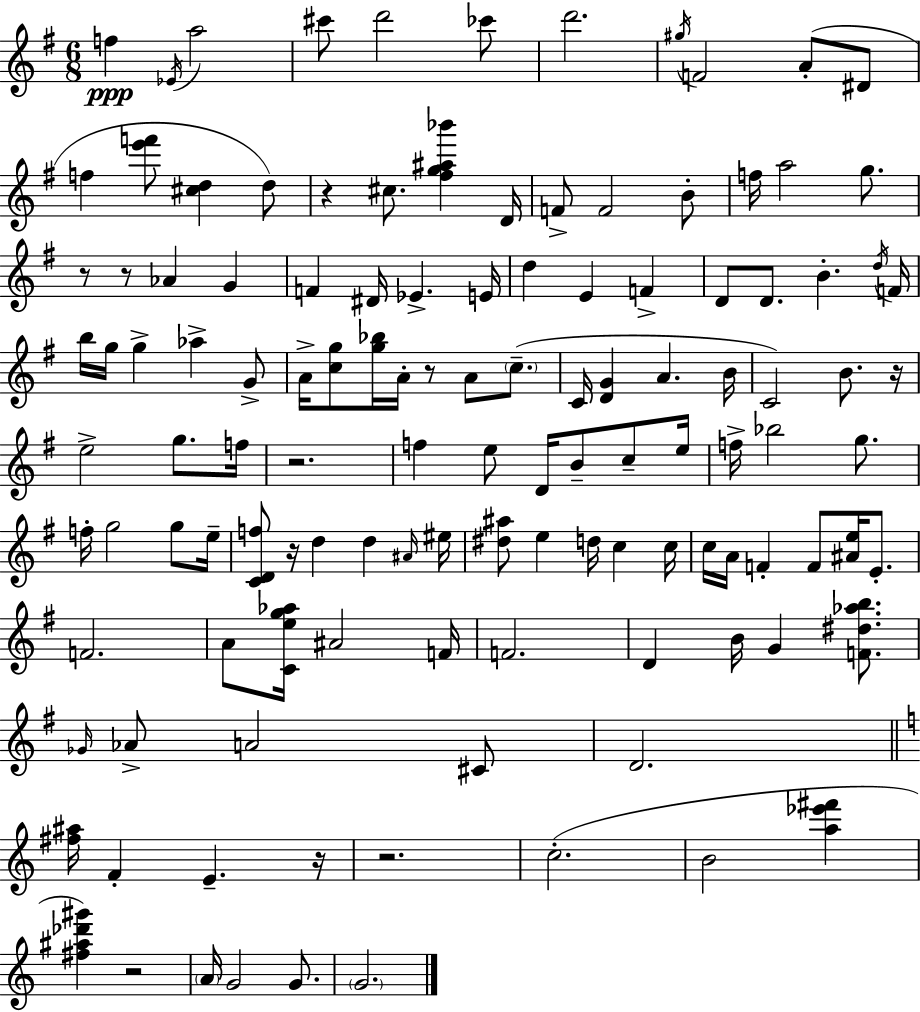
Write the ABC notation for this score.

X:1
T:
M:6/8
L:1/8
K:Em
!ppp!=f2 {/_E/2} a4 | ^c' d'4 _c' | d'6 | {/^g/2} =F4 (.A ^D |
=f2 [e'=f'] [^cd]2 d) | z2 ^c3/2 [fg^a_b']2 D/2 | !accent!=F =F4 .B | =f/2 a4 g3/2 |
z z _A2 G2 | =F2 ^D/2 !accent!_E3 =E/2 | d2 E2 !accent!=F2 | D D3/2 .B3 {/d/2} =F/2 |
b/2 g/2 !accent!g2 !accent!_a2 !accent!G | !accent!A/2 [cg] [g_b]/2 .A/2 z A (!tenuto!c3/2 | C/2 [DG]2 A3 B/2 | C4) B3/2 z/2 |
!accent!e4 g3/2 =f/2 | z6 | =f2 e D/2 !tenuto!B !tenuto!c e/2 | !accent!=f/2 _b4 g3/2 |
.=f/2 g4 g !tenuto!e/2 | [CD=f] z/2 d2 d2 {^A/2} ^e/2 | [^d^a] e2 =d/2 c2 c/2 | c/2 A/2 .=F2 =F [^Ae]/2 .E3/2 |
=F6 | A [Ceg_a]/2 ^A4 =F/2 | =F6 | D2 B/2 G2 [=F^d_ab]3/2 |
{_G/2} !accent!_A =A4 ^C | D6 ||
K:Am
[^f^a]/2 .=F2 !tenuto!E3 z/2 | z6 | (.c6 | B4 [a_e'^f']2 |
[^f^a_d'^g']2) z4 | A/2 G4 G3/2 | G6 |]